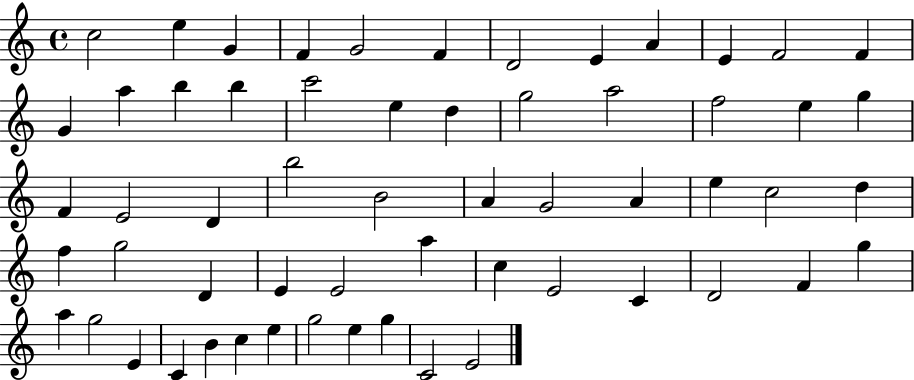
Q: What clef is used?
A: treble